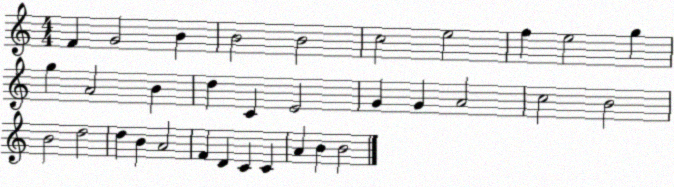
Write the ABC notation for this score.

X:1
T:
M:4/4
L:1/8
K:C
F2 G4 B2 | B4 B4 | c4 e4 | f2 e4 g2 |
g2 A4 B2 | d2 C2 E4 | G2 G2 A4 | c4 B4 |
B4 d4 | d2 B2 A4 | F2 D2 C2 C2 | A2 B2 B4 |]